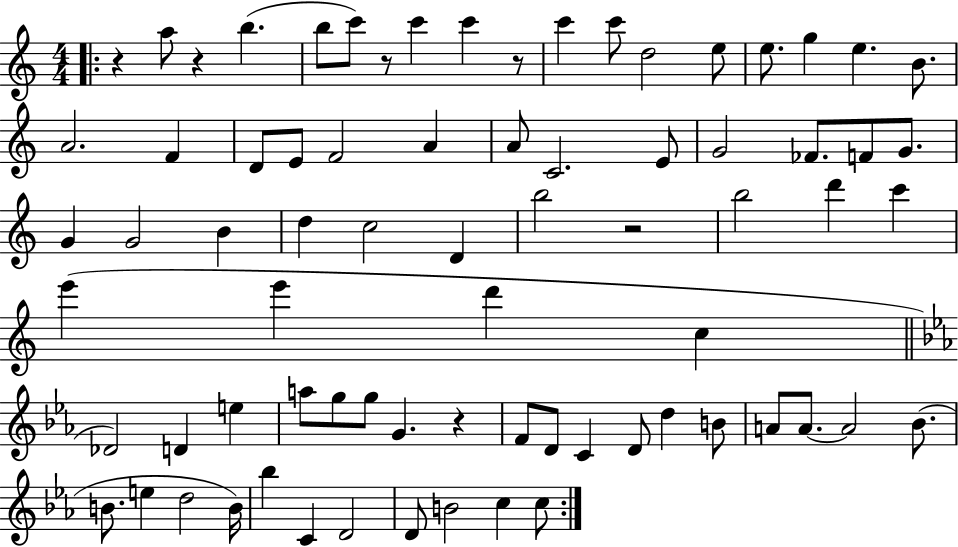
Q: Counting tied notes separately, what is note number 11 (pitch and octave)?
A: E5